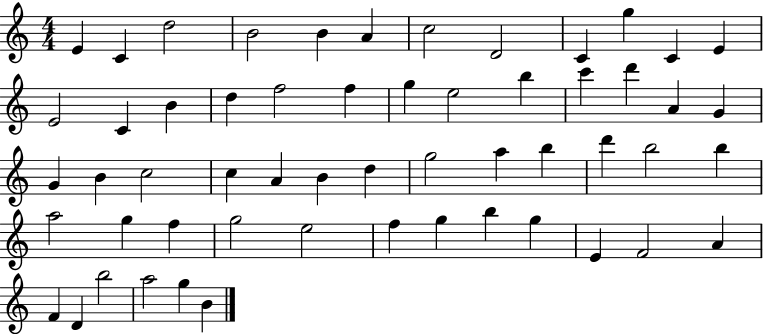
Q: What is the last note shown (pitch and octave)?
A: B4